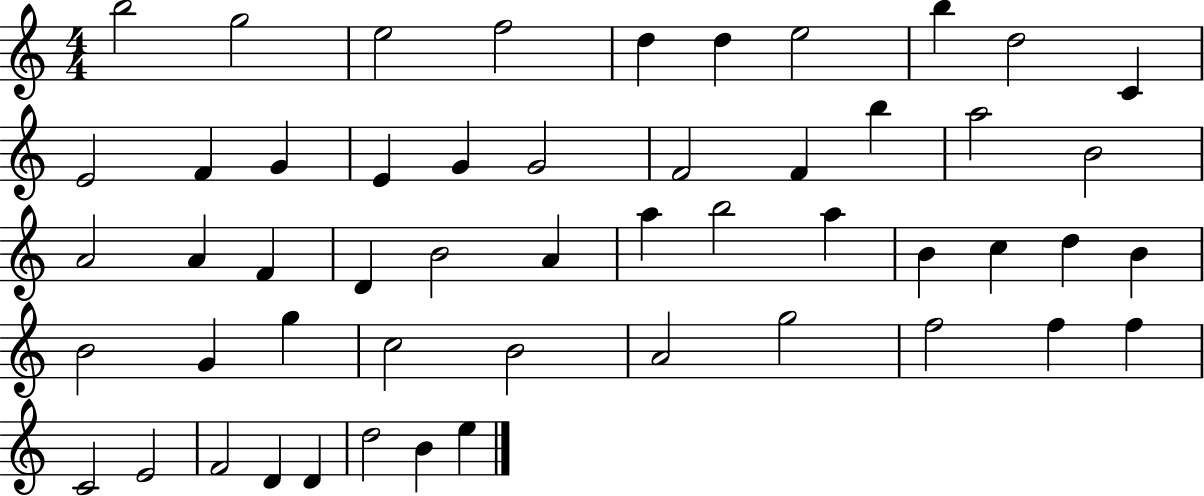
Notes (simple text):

B5/h G5/h E5/h F5/h D5/q D5/q E5/h B5/q D5/h C4/q E4/h F4/q G4/q E4/q G4/q G4/h F4/h F4/q B5/q A5/h B4/h A4/h A4/q F4/q D4/q B4/h A4/q A5/q B5/h A5/q B4/q C5/q D5/q B4/q B4/h G4/q G5/q C5/h B4/h A4/h G5/h F5/h F5/q F5/q C4/h E4/h F4/h D4/q D4/q D5/h B4/q E5/q